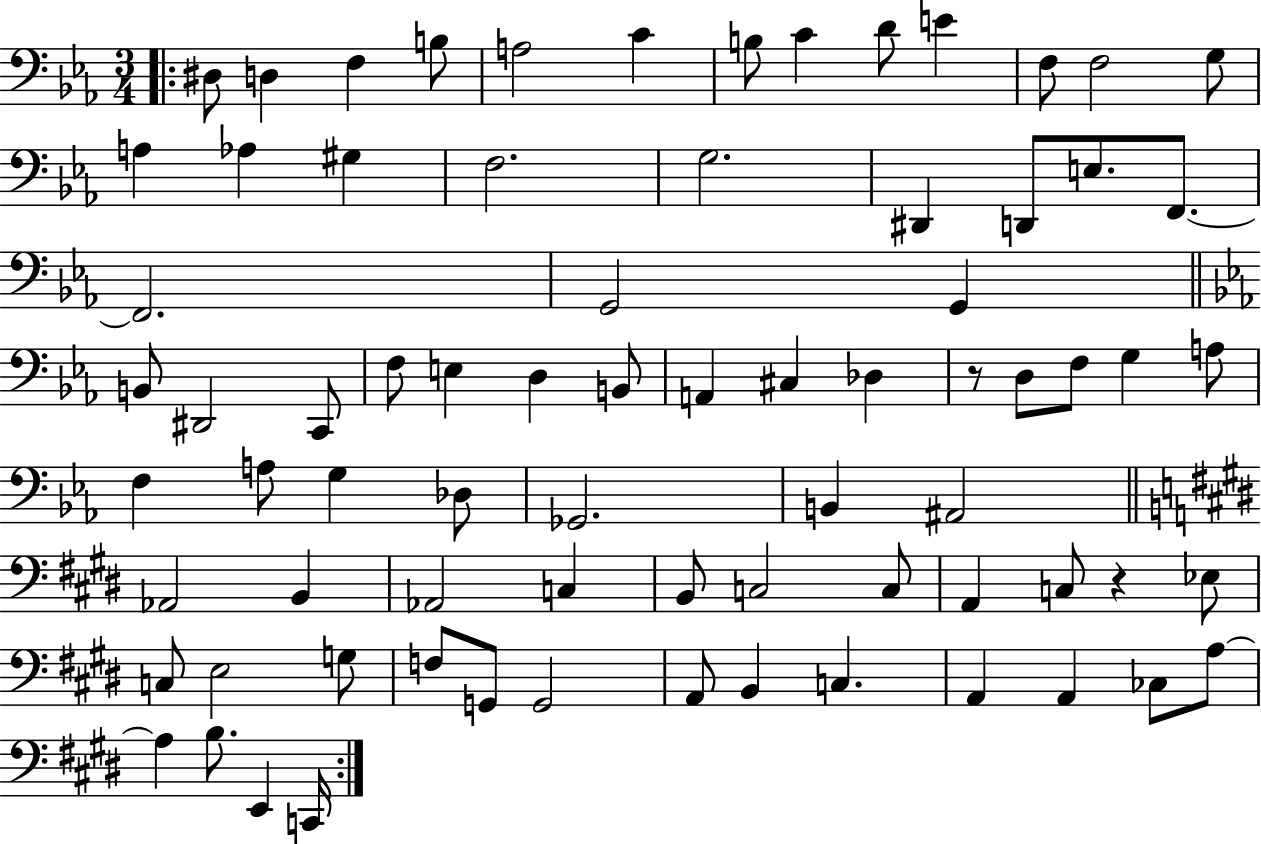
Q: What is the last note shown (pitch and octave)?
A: C2